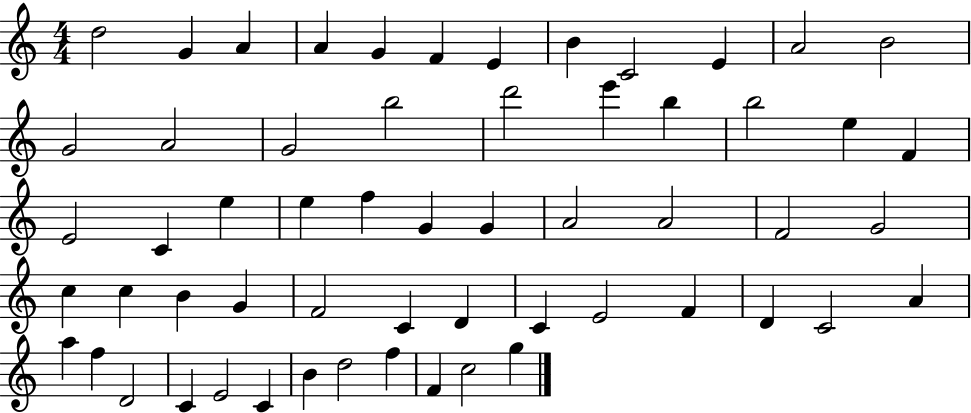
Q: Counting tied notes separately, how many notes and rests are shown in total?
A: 58